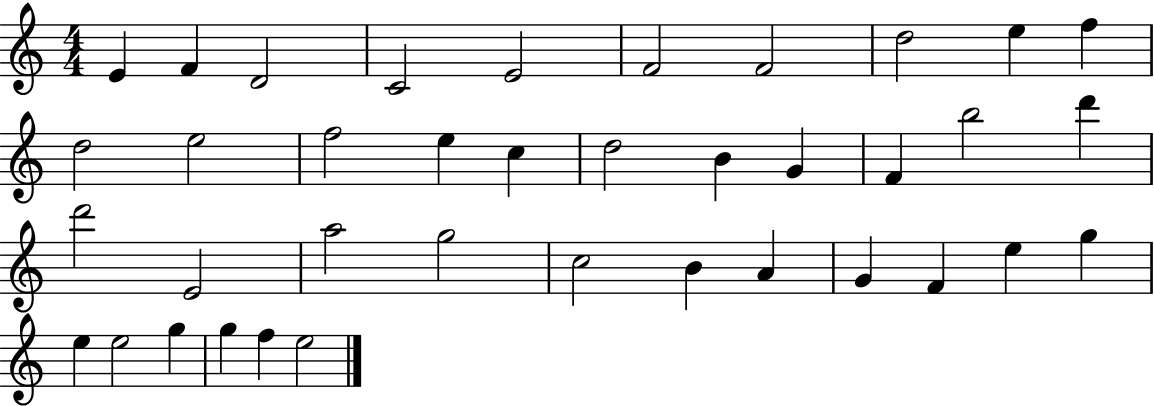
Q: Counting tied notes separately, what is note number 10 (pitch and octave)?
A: F5